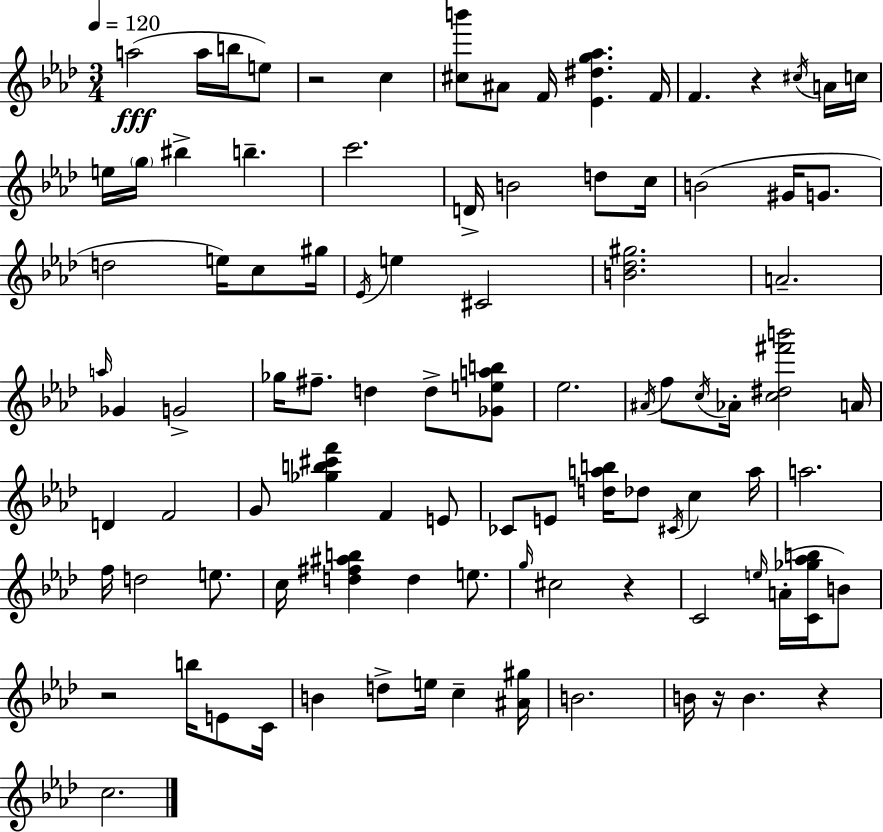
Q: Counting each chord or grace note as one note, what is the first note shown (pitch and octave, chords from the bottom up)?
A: A5